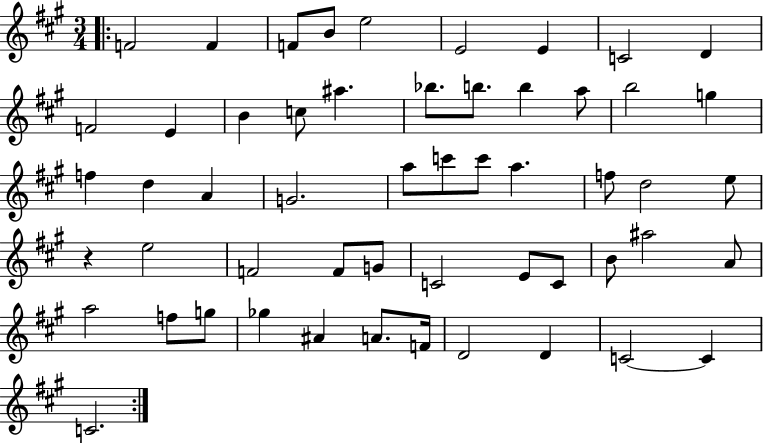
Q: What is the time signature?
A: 3/4